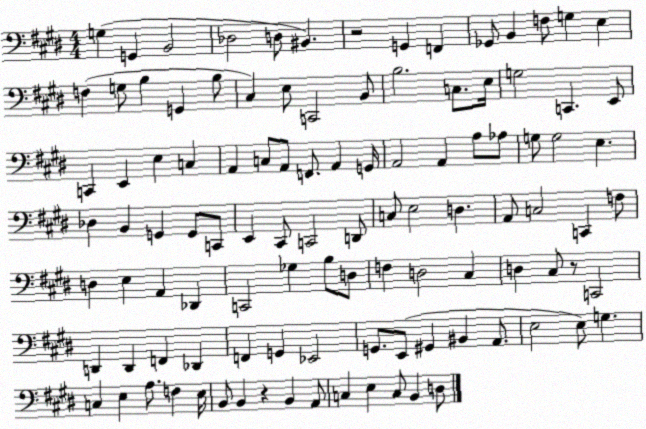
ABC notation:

X:1
T:
M:4/4
L:1/8
K:E clef=bass
(=G,2 =G,,2 B,,4 | _D,4 =D, ^B,,3) | z4 =G,,2 =F,,2 | _G,, B,,2 =F, =G,2 E,2 |
(=F,2 =G, B,2 =G,,2 B, | C,2) E, =C,,4 B,, | B,6 =C,3/2 E,/2 | =G,4 =C,,3 E,, |
=C,,2 E,,2 E,2 =C,2 | A,,2 =C, A,, =F,,3/2 A,,2 =G,,/2 | A,,4 A,,2 A, _A, | =G, =G,4 E,3 |
_D,2 B,,2 =G,,2 =G,, =C,, | E,,2 C,, =C,,4 =D,, | =C, E,4 =D,3 | A,, =C,4 =C,,2 =F, |
=D,2 E,2 A,,2 _D,,2 | =C,,4 _G,2 B, =D, | =F,2 =D,4 C,2 | =D,2 C, z =C,,4 |
=D,,2 =D,,2 =F,,2 _D,,2 | =F,,2 =G,,2 _E,,4 | =G,,3/2 (E,, ^G,,2 ^B,,2 A,,3/2 | E,4 E,) =G,3 |
=C,2 E,2 A,3/2 =F,2 E,/2 | B,, B,,2 z2 B,,2 A,, | =C,2 E,2 =C, B,,2 =D, |]